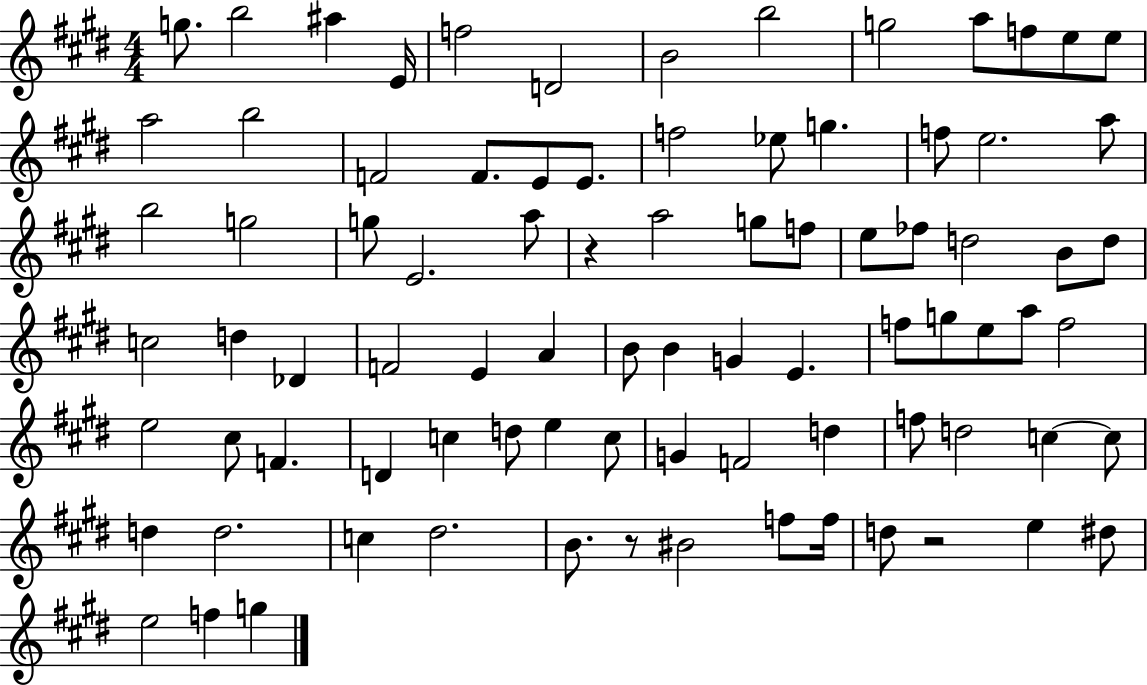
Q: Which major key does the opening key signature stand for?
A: E major